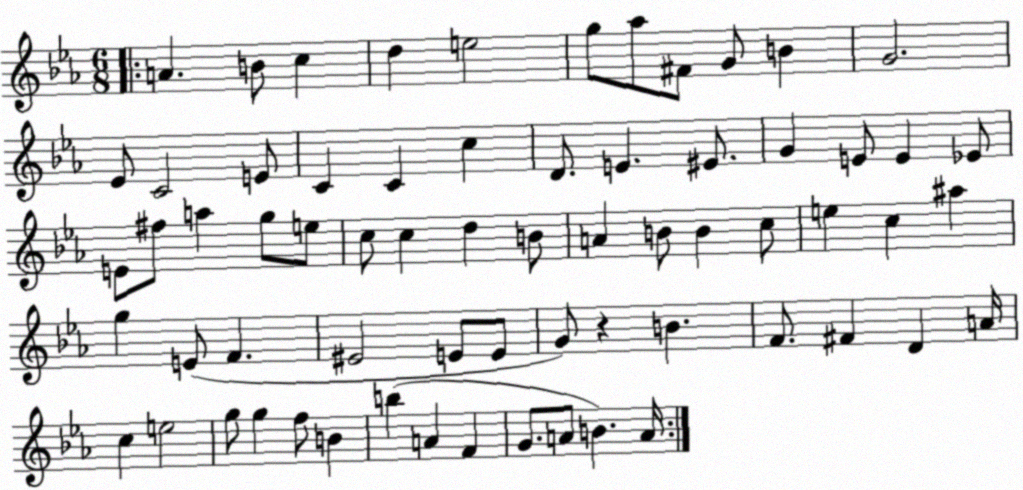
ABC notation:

X:1
T:
M:6/8
L:1/8
K:Eb
|: =A3 =B c2 | d2 =e4 | g a ^F G =B2 | G6 |
E C4 =E | C2 C2 c2 | D3/2 =E3 ^E3/2 | G2 =E =E2 _E |
=E ^f =a2 g =e | c c2 d2 =B | =A2 =B =B2 c | =e2 c2 ^a2 |
g2 (=E F3 | ^E4 =E =E | G) z2 =B3 | F3/2 ^F2 D2 =A/2 |
c2 =e4 | g g2 f =B2 | (=b2 =A2 F2 | G3/2 =A =B3) =A/2 :|